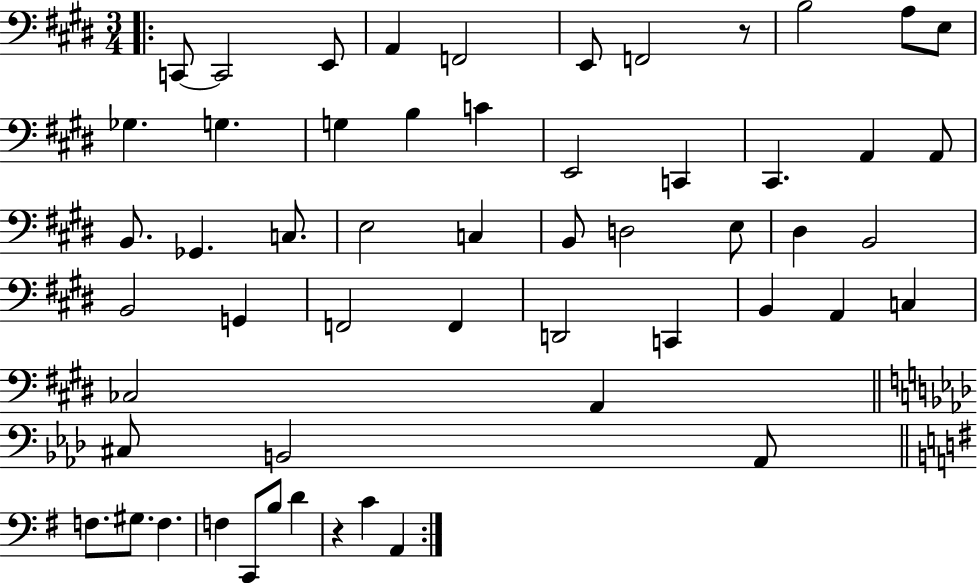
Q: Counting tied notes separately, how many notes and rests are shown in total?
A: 55